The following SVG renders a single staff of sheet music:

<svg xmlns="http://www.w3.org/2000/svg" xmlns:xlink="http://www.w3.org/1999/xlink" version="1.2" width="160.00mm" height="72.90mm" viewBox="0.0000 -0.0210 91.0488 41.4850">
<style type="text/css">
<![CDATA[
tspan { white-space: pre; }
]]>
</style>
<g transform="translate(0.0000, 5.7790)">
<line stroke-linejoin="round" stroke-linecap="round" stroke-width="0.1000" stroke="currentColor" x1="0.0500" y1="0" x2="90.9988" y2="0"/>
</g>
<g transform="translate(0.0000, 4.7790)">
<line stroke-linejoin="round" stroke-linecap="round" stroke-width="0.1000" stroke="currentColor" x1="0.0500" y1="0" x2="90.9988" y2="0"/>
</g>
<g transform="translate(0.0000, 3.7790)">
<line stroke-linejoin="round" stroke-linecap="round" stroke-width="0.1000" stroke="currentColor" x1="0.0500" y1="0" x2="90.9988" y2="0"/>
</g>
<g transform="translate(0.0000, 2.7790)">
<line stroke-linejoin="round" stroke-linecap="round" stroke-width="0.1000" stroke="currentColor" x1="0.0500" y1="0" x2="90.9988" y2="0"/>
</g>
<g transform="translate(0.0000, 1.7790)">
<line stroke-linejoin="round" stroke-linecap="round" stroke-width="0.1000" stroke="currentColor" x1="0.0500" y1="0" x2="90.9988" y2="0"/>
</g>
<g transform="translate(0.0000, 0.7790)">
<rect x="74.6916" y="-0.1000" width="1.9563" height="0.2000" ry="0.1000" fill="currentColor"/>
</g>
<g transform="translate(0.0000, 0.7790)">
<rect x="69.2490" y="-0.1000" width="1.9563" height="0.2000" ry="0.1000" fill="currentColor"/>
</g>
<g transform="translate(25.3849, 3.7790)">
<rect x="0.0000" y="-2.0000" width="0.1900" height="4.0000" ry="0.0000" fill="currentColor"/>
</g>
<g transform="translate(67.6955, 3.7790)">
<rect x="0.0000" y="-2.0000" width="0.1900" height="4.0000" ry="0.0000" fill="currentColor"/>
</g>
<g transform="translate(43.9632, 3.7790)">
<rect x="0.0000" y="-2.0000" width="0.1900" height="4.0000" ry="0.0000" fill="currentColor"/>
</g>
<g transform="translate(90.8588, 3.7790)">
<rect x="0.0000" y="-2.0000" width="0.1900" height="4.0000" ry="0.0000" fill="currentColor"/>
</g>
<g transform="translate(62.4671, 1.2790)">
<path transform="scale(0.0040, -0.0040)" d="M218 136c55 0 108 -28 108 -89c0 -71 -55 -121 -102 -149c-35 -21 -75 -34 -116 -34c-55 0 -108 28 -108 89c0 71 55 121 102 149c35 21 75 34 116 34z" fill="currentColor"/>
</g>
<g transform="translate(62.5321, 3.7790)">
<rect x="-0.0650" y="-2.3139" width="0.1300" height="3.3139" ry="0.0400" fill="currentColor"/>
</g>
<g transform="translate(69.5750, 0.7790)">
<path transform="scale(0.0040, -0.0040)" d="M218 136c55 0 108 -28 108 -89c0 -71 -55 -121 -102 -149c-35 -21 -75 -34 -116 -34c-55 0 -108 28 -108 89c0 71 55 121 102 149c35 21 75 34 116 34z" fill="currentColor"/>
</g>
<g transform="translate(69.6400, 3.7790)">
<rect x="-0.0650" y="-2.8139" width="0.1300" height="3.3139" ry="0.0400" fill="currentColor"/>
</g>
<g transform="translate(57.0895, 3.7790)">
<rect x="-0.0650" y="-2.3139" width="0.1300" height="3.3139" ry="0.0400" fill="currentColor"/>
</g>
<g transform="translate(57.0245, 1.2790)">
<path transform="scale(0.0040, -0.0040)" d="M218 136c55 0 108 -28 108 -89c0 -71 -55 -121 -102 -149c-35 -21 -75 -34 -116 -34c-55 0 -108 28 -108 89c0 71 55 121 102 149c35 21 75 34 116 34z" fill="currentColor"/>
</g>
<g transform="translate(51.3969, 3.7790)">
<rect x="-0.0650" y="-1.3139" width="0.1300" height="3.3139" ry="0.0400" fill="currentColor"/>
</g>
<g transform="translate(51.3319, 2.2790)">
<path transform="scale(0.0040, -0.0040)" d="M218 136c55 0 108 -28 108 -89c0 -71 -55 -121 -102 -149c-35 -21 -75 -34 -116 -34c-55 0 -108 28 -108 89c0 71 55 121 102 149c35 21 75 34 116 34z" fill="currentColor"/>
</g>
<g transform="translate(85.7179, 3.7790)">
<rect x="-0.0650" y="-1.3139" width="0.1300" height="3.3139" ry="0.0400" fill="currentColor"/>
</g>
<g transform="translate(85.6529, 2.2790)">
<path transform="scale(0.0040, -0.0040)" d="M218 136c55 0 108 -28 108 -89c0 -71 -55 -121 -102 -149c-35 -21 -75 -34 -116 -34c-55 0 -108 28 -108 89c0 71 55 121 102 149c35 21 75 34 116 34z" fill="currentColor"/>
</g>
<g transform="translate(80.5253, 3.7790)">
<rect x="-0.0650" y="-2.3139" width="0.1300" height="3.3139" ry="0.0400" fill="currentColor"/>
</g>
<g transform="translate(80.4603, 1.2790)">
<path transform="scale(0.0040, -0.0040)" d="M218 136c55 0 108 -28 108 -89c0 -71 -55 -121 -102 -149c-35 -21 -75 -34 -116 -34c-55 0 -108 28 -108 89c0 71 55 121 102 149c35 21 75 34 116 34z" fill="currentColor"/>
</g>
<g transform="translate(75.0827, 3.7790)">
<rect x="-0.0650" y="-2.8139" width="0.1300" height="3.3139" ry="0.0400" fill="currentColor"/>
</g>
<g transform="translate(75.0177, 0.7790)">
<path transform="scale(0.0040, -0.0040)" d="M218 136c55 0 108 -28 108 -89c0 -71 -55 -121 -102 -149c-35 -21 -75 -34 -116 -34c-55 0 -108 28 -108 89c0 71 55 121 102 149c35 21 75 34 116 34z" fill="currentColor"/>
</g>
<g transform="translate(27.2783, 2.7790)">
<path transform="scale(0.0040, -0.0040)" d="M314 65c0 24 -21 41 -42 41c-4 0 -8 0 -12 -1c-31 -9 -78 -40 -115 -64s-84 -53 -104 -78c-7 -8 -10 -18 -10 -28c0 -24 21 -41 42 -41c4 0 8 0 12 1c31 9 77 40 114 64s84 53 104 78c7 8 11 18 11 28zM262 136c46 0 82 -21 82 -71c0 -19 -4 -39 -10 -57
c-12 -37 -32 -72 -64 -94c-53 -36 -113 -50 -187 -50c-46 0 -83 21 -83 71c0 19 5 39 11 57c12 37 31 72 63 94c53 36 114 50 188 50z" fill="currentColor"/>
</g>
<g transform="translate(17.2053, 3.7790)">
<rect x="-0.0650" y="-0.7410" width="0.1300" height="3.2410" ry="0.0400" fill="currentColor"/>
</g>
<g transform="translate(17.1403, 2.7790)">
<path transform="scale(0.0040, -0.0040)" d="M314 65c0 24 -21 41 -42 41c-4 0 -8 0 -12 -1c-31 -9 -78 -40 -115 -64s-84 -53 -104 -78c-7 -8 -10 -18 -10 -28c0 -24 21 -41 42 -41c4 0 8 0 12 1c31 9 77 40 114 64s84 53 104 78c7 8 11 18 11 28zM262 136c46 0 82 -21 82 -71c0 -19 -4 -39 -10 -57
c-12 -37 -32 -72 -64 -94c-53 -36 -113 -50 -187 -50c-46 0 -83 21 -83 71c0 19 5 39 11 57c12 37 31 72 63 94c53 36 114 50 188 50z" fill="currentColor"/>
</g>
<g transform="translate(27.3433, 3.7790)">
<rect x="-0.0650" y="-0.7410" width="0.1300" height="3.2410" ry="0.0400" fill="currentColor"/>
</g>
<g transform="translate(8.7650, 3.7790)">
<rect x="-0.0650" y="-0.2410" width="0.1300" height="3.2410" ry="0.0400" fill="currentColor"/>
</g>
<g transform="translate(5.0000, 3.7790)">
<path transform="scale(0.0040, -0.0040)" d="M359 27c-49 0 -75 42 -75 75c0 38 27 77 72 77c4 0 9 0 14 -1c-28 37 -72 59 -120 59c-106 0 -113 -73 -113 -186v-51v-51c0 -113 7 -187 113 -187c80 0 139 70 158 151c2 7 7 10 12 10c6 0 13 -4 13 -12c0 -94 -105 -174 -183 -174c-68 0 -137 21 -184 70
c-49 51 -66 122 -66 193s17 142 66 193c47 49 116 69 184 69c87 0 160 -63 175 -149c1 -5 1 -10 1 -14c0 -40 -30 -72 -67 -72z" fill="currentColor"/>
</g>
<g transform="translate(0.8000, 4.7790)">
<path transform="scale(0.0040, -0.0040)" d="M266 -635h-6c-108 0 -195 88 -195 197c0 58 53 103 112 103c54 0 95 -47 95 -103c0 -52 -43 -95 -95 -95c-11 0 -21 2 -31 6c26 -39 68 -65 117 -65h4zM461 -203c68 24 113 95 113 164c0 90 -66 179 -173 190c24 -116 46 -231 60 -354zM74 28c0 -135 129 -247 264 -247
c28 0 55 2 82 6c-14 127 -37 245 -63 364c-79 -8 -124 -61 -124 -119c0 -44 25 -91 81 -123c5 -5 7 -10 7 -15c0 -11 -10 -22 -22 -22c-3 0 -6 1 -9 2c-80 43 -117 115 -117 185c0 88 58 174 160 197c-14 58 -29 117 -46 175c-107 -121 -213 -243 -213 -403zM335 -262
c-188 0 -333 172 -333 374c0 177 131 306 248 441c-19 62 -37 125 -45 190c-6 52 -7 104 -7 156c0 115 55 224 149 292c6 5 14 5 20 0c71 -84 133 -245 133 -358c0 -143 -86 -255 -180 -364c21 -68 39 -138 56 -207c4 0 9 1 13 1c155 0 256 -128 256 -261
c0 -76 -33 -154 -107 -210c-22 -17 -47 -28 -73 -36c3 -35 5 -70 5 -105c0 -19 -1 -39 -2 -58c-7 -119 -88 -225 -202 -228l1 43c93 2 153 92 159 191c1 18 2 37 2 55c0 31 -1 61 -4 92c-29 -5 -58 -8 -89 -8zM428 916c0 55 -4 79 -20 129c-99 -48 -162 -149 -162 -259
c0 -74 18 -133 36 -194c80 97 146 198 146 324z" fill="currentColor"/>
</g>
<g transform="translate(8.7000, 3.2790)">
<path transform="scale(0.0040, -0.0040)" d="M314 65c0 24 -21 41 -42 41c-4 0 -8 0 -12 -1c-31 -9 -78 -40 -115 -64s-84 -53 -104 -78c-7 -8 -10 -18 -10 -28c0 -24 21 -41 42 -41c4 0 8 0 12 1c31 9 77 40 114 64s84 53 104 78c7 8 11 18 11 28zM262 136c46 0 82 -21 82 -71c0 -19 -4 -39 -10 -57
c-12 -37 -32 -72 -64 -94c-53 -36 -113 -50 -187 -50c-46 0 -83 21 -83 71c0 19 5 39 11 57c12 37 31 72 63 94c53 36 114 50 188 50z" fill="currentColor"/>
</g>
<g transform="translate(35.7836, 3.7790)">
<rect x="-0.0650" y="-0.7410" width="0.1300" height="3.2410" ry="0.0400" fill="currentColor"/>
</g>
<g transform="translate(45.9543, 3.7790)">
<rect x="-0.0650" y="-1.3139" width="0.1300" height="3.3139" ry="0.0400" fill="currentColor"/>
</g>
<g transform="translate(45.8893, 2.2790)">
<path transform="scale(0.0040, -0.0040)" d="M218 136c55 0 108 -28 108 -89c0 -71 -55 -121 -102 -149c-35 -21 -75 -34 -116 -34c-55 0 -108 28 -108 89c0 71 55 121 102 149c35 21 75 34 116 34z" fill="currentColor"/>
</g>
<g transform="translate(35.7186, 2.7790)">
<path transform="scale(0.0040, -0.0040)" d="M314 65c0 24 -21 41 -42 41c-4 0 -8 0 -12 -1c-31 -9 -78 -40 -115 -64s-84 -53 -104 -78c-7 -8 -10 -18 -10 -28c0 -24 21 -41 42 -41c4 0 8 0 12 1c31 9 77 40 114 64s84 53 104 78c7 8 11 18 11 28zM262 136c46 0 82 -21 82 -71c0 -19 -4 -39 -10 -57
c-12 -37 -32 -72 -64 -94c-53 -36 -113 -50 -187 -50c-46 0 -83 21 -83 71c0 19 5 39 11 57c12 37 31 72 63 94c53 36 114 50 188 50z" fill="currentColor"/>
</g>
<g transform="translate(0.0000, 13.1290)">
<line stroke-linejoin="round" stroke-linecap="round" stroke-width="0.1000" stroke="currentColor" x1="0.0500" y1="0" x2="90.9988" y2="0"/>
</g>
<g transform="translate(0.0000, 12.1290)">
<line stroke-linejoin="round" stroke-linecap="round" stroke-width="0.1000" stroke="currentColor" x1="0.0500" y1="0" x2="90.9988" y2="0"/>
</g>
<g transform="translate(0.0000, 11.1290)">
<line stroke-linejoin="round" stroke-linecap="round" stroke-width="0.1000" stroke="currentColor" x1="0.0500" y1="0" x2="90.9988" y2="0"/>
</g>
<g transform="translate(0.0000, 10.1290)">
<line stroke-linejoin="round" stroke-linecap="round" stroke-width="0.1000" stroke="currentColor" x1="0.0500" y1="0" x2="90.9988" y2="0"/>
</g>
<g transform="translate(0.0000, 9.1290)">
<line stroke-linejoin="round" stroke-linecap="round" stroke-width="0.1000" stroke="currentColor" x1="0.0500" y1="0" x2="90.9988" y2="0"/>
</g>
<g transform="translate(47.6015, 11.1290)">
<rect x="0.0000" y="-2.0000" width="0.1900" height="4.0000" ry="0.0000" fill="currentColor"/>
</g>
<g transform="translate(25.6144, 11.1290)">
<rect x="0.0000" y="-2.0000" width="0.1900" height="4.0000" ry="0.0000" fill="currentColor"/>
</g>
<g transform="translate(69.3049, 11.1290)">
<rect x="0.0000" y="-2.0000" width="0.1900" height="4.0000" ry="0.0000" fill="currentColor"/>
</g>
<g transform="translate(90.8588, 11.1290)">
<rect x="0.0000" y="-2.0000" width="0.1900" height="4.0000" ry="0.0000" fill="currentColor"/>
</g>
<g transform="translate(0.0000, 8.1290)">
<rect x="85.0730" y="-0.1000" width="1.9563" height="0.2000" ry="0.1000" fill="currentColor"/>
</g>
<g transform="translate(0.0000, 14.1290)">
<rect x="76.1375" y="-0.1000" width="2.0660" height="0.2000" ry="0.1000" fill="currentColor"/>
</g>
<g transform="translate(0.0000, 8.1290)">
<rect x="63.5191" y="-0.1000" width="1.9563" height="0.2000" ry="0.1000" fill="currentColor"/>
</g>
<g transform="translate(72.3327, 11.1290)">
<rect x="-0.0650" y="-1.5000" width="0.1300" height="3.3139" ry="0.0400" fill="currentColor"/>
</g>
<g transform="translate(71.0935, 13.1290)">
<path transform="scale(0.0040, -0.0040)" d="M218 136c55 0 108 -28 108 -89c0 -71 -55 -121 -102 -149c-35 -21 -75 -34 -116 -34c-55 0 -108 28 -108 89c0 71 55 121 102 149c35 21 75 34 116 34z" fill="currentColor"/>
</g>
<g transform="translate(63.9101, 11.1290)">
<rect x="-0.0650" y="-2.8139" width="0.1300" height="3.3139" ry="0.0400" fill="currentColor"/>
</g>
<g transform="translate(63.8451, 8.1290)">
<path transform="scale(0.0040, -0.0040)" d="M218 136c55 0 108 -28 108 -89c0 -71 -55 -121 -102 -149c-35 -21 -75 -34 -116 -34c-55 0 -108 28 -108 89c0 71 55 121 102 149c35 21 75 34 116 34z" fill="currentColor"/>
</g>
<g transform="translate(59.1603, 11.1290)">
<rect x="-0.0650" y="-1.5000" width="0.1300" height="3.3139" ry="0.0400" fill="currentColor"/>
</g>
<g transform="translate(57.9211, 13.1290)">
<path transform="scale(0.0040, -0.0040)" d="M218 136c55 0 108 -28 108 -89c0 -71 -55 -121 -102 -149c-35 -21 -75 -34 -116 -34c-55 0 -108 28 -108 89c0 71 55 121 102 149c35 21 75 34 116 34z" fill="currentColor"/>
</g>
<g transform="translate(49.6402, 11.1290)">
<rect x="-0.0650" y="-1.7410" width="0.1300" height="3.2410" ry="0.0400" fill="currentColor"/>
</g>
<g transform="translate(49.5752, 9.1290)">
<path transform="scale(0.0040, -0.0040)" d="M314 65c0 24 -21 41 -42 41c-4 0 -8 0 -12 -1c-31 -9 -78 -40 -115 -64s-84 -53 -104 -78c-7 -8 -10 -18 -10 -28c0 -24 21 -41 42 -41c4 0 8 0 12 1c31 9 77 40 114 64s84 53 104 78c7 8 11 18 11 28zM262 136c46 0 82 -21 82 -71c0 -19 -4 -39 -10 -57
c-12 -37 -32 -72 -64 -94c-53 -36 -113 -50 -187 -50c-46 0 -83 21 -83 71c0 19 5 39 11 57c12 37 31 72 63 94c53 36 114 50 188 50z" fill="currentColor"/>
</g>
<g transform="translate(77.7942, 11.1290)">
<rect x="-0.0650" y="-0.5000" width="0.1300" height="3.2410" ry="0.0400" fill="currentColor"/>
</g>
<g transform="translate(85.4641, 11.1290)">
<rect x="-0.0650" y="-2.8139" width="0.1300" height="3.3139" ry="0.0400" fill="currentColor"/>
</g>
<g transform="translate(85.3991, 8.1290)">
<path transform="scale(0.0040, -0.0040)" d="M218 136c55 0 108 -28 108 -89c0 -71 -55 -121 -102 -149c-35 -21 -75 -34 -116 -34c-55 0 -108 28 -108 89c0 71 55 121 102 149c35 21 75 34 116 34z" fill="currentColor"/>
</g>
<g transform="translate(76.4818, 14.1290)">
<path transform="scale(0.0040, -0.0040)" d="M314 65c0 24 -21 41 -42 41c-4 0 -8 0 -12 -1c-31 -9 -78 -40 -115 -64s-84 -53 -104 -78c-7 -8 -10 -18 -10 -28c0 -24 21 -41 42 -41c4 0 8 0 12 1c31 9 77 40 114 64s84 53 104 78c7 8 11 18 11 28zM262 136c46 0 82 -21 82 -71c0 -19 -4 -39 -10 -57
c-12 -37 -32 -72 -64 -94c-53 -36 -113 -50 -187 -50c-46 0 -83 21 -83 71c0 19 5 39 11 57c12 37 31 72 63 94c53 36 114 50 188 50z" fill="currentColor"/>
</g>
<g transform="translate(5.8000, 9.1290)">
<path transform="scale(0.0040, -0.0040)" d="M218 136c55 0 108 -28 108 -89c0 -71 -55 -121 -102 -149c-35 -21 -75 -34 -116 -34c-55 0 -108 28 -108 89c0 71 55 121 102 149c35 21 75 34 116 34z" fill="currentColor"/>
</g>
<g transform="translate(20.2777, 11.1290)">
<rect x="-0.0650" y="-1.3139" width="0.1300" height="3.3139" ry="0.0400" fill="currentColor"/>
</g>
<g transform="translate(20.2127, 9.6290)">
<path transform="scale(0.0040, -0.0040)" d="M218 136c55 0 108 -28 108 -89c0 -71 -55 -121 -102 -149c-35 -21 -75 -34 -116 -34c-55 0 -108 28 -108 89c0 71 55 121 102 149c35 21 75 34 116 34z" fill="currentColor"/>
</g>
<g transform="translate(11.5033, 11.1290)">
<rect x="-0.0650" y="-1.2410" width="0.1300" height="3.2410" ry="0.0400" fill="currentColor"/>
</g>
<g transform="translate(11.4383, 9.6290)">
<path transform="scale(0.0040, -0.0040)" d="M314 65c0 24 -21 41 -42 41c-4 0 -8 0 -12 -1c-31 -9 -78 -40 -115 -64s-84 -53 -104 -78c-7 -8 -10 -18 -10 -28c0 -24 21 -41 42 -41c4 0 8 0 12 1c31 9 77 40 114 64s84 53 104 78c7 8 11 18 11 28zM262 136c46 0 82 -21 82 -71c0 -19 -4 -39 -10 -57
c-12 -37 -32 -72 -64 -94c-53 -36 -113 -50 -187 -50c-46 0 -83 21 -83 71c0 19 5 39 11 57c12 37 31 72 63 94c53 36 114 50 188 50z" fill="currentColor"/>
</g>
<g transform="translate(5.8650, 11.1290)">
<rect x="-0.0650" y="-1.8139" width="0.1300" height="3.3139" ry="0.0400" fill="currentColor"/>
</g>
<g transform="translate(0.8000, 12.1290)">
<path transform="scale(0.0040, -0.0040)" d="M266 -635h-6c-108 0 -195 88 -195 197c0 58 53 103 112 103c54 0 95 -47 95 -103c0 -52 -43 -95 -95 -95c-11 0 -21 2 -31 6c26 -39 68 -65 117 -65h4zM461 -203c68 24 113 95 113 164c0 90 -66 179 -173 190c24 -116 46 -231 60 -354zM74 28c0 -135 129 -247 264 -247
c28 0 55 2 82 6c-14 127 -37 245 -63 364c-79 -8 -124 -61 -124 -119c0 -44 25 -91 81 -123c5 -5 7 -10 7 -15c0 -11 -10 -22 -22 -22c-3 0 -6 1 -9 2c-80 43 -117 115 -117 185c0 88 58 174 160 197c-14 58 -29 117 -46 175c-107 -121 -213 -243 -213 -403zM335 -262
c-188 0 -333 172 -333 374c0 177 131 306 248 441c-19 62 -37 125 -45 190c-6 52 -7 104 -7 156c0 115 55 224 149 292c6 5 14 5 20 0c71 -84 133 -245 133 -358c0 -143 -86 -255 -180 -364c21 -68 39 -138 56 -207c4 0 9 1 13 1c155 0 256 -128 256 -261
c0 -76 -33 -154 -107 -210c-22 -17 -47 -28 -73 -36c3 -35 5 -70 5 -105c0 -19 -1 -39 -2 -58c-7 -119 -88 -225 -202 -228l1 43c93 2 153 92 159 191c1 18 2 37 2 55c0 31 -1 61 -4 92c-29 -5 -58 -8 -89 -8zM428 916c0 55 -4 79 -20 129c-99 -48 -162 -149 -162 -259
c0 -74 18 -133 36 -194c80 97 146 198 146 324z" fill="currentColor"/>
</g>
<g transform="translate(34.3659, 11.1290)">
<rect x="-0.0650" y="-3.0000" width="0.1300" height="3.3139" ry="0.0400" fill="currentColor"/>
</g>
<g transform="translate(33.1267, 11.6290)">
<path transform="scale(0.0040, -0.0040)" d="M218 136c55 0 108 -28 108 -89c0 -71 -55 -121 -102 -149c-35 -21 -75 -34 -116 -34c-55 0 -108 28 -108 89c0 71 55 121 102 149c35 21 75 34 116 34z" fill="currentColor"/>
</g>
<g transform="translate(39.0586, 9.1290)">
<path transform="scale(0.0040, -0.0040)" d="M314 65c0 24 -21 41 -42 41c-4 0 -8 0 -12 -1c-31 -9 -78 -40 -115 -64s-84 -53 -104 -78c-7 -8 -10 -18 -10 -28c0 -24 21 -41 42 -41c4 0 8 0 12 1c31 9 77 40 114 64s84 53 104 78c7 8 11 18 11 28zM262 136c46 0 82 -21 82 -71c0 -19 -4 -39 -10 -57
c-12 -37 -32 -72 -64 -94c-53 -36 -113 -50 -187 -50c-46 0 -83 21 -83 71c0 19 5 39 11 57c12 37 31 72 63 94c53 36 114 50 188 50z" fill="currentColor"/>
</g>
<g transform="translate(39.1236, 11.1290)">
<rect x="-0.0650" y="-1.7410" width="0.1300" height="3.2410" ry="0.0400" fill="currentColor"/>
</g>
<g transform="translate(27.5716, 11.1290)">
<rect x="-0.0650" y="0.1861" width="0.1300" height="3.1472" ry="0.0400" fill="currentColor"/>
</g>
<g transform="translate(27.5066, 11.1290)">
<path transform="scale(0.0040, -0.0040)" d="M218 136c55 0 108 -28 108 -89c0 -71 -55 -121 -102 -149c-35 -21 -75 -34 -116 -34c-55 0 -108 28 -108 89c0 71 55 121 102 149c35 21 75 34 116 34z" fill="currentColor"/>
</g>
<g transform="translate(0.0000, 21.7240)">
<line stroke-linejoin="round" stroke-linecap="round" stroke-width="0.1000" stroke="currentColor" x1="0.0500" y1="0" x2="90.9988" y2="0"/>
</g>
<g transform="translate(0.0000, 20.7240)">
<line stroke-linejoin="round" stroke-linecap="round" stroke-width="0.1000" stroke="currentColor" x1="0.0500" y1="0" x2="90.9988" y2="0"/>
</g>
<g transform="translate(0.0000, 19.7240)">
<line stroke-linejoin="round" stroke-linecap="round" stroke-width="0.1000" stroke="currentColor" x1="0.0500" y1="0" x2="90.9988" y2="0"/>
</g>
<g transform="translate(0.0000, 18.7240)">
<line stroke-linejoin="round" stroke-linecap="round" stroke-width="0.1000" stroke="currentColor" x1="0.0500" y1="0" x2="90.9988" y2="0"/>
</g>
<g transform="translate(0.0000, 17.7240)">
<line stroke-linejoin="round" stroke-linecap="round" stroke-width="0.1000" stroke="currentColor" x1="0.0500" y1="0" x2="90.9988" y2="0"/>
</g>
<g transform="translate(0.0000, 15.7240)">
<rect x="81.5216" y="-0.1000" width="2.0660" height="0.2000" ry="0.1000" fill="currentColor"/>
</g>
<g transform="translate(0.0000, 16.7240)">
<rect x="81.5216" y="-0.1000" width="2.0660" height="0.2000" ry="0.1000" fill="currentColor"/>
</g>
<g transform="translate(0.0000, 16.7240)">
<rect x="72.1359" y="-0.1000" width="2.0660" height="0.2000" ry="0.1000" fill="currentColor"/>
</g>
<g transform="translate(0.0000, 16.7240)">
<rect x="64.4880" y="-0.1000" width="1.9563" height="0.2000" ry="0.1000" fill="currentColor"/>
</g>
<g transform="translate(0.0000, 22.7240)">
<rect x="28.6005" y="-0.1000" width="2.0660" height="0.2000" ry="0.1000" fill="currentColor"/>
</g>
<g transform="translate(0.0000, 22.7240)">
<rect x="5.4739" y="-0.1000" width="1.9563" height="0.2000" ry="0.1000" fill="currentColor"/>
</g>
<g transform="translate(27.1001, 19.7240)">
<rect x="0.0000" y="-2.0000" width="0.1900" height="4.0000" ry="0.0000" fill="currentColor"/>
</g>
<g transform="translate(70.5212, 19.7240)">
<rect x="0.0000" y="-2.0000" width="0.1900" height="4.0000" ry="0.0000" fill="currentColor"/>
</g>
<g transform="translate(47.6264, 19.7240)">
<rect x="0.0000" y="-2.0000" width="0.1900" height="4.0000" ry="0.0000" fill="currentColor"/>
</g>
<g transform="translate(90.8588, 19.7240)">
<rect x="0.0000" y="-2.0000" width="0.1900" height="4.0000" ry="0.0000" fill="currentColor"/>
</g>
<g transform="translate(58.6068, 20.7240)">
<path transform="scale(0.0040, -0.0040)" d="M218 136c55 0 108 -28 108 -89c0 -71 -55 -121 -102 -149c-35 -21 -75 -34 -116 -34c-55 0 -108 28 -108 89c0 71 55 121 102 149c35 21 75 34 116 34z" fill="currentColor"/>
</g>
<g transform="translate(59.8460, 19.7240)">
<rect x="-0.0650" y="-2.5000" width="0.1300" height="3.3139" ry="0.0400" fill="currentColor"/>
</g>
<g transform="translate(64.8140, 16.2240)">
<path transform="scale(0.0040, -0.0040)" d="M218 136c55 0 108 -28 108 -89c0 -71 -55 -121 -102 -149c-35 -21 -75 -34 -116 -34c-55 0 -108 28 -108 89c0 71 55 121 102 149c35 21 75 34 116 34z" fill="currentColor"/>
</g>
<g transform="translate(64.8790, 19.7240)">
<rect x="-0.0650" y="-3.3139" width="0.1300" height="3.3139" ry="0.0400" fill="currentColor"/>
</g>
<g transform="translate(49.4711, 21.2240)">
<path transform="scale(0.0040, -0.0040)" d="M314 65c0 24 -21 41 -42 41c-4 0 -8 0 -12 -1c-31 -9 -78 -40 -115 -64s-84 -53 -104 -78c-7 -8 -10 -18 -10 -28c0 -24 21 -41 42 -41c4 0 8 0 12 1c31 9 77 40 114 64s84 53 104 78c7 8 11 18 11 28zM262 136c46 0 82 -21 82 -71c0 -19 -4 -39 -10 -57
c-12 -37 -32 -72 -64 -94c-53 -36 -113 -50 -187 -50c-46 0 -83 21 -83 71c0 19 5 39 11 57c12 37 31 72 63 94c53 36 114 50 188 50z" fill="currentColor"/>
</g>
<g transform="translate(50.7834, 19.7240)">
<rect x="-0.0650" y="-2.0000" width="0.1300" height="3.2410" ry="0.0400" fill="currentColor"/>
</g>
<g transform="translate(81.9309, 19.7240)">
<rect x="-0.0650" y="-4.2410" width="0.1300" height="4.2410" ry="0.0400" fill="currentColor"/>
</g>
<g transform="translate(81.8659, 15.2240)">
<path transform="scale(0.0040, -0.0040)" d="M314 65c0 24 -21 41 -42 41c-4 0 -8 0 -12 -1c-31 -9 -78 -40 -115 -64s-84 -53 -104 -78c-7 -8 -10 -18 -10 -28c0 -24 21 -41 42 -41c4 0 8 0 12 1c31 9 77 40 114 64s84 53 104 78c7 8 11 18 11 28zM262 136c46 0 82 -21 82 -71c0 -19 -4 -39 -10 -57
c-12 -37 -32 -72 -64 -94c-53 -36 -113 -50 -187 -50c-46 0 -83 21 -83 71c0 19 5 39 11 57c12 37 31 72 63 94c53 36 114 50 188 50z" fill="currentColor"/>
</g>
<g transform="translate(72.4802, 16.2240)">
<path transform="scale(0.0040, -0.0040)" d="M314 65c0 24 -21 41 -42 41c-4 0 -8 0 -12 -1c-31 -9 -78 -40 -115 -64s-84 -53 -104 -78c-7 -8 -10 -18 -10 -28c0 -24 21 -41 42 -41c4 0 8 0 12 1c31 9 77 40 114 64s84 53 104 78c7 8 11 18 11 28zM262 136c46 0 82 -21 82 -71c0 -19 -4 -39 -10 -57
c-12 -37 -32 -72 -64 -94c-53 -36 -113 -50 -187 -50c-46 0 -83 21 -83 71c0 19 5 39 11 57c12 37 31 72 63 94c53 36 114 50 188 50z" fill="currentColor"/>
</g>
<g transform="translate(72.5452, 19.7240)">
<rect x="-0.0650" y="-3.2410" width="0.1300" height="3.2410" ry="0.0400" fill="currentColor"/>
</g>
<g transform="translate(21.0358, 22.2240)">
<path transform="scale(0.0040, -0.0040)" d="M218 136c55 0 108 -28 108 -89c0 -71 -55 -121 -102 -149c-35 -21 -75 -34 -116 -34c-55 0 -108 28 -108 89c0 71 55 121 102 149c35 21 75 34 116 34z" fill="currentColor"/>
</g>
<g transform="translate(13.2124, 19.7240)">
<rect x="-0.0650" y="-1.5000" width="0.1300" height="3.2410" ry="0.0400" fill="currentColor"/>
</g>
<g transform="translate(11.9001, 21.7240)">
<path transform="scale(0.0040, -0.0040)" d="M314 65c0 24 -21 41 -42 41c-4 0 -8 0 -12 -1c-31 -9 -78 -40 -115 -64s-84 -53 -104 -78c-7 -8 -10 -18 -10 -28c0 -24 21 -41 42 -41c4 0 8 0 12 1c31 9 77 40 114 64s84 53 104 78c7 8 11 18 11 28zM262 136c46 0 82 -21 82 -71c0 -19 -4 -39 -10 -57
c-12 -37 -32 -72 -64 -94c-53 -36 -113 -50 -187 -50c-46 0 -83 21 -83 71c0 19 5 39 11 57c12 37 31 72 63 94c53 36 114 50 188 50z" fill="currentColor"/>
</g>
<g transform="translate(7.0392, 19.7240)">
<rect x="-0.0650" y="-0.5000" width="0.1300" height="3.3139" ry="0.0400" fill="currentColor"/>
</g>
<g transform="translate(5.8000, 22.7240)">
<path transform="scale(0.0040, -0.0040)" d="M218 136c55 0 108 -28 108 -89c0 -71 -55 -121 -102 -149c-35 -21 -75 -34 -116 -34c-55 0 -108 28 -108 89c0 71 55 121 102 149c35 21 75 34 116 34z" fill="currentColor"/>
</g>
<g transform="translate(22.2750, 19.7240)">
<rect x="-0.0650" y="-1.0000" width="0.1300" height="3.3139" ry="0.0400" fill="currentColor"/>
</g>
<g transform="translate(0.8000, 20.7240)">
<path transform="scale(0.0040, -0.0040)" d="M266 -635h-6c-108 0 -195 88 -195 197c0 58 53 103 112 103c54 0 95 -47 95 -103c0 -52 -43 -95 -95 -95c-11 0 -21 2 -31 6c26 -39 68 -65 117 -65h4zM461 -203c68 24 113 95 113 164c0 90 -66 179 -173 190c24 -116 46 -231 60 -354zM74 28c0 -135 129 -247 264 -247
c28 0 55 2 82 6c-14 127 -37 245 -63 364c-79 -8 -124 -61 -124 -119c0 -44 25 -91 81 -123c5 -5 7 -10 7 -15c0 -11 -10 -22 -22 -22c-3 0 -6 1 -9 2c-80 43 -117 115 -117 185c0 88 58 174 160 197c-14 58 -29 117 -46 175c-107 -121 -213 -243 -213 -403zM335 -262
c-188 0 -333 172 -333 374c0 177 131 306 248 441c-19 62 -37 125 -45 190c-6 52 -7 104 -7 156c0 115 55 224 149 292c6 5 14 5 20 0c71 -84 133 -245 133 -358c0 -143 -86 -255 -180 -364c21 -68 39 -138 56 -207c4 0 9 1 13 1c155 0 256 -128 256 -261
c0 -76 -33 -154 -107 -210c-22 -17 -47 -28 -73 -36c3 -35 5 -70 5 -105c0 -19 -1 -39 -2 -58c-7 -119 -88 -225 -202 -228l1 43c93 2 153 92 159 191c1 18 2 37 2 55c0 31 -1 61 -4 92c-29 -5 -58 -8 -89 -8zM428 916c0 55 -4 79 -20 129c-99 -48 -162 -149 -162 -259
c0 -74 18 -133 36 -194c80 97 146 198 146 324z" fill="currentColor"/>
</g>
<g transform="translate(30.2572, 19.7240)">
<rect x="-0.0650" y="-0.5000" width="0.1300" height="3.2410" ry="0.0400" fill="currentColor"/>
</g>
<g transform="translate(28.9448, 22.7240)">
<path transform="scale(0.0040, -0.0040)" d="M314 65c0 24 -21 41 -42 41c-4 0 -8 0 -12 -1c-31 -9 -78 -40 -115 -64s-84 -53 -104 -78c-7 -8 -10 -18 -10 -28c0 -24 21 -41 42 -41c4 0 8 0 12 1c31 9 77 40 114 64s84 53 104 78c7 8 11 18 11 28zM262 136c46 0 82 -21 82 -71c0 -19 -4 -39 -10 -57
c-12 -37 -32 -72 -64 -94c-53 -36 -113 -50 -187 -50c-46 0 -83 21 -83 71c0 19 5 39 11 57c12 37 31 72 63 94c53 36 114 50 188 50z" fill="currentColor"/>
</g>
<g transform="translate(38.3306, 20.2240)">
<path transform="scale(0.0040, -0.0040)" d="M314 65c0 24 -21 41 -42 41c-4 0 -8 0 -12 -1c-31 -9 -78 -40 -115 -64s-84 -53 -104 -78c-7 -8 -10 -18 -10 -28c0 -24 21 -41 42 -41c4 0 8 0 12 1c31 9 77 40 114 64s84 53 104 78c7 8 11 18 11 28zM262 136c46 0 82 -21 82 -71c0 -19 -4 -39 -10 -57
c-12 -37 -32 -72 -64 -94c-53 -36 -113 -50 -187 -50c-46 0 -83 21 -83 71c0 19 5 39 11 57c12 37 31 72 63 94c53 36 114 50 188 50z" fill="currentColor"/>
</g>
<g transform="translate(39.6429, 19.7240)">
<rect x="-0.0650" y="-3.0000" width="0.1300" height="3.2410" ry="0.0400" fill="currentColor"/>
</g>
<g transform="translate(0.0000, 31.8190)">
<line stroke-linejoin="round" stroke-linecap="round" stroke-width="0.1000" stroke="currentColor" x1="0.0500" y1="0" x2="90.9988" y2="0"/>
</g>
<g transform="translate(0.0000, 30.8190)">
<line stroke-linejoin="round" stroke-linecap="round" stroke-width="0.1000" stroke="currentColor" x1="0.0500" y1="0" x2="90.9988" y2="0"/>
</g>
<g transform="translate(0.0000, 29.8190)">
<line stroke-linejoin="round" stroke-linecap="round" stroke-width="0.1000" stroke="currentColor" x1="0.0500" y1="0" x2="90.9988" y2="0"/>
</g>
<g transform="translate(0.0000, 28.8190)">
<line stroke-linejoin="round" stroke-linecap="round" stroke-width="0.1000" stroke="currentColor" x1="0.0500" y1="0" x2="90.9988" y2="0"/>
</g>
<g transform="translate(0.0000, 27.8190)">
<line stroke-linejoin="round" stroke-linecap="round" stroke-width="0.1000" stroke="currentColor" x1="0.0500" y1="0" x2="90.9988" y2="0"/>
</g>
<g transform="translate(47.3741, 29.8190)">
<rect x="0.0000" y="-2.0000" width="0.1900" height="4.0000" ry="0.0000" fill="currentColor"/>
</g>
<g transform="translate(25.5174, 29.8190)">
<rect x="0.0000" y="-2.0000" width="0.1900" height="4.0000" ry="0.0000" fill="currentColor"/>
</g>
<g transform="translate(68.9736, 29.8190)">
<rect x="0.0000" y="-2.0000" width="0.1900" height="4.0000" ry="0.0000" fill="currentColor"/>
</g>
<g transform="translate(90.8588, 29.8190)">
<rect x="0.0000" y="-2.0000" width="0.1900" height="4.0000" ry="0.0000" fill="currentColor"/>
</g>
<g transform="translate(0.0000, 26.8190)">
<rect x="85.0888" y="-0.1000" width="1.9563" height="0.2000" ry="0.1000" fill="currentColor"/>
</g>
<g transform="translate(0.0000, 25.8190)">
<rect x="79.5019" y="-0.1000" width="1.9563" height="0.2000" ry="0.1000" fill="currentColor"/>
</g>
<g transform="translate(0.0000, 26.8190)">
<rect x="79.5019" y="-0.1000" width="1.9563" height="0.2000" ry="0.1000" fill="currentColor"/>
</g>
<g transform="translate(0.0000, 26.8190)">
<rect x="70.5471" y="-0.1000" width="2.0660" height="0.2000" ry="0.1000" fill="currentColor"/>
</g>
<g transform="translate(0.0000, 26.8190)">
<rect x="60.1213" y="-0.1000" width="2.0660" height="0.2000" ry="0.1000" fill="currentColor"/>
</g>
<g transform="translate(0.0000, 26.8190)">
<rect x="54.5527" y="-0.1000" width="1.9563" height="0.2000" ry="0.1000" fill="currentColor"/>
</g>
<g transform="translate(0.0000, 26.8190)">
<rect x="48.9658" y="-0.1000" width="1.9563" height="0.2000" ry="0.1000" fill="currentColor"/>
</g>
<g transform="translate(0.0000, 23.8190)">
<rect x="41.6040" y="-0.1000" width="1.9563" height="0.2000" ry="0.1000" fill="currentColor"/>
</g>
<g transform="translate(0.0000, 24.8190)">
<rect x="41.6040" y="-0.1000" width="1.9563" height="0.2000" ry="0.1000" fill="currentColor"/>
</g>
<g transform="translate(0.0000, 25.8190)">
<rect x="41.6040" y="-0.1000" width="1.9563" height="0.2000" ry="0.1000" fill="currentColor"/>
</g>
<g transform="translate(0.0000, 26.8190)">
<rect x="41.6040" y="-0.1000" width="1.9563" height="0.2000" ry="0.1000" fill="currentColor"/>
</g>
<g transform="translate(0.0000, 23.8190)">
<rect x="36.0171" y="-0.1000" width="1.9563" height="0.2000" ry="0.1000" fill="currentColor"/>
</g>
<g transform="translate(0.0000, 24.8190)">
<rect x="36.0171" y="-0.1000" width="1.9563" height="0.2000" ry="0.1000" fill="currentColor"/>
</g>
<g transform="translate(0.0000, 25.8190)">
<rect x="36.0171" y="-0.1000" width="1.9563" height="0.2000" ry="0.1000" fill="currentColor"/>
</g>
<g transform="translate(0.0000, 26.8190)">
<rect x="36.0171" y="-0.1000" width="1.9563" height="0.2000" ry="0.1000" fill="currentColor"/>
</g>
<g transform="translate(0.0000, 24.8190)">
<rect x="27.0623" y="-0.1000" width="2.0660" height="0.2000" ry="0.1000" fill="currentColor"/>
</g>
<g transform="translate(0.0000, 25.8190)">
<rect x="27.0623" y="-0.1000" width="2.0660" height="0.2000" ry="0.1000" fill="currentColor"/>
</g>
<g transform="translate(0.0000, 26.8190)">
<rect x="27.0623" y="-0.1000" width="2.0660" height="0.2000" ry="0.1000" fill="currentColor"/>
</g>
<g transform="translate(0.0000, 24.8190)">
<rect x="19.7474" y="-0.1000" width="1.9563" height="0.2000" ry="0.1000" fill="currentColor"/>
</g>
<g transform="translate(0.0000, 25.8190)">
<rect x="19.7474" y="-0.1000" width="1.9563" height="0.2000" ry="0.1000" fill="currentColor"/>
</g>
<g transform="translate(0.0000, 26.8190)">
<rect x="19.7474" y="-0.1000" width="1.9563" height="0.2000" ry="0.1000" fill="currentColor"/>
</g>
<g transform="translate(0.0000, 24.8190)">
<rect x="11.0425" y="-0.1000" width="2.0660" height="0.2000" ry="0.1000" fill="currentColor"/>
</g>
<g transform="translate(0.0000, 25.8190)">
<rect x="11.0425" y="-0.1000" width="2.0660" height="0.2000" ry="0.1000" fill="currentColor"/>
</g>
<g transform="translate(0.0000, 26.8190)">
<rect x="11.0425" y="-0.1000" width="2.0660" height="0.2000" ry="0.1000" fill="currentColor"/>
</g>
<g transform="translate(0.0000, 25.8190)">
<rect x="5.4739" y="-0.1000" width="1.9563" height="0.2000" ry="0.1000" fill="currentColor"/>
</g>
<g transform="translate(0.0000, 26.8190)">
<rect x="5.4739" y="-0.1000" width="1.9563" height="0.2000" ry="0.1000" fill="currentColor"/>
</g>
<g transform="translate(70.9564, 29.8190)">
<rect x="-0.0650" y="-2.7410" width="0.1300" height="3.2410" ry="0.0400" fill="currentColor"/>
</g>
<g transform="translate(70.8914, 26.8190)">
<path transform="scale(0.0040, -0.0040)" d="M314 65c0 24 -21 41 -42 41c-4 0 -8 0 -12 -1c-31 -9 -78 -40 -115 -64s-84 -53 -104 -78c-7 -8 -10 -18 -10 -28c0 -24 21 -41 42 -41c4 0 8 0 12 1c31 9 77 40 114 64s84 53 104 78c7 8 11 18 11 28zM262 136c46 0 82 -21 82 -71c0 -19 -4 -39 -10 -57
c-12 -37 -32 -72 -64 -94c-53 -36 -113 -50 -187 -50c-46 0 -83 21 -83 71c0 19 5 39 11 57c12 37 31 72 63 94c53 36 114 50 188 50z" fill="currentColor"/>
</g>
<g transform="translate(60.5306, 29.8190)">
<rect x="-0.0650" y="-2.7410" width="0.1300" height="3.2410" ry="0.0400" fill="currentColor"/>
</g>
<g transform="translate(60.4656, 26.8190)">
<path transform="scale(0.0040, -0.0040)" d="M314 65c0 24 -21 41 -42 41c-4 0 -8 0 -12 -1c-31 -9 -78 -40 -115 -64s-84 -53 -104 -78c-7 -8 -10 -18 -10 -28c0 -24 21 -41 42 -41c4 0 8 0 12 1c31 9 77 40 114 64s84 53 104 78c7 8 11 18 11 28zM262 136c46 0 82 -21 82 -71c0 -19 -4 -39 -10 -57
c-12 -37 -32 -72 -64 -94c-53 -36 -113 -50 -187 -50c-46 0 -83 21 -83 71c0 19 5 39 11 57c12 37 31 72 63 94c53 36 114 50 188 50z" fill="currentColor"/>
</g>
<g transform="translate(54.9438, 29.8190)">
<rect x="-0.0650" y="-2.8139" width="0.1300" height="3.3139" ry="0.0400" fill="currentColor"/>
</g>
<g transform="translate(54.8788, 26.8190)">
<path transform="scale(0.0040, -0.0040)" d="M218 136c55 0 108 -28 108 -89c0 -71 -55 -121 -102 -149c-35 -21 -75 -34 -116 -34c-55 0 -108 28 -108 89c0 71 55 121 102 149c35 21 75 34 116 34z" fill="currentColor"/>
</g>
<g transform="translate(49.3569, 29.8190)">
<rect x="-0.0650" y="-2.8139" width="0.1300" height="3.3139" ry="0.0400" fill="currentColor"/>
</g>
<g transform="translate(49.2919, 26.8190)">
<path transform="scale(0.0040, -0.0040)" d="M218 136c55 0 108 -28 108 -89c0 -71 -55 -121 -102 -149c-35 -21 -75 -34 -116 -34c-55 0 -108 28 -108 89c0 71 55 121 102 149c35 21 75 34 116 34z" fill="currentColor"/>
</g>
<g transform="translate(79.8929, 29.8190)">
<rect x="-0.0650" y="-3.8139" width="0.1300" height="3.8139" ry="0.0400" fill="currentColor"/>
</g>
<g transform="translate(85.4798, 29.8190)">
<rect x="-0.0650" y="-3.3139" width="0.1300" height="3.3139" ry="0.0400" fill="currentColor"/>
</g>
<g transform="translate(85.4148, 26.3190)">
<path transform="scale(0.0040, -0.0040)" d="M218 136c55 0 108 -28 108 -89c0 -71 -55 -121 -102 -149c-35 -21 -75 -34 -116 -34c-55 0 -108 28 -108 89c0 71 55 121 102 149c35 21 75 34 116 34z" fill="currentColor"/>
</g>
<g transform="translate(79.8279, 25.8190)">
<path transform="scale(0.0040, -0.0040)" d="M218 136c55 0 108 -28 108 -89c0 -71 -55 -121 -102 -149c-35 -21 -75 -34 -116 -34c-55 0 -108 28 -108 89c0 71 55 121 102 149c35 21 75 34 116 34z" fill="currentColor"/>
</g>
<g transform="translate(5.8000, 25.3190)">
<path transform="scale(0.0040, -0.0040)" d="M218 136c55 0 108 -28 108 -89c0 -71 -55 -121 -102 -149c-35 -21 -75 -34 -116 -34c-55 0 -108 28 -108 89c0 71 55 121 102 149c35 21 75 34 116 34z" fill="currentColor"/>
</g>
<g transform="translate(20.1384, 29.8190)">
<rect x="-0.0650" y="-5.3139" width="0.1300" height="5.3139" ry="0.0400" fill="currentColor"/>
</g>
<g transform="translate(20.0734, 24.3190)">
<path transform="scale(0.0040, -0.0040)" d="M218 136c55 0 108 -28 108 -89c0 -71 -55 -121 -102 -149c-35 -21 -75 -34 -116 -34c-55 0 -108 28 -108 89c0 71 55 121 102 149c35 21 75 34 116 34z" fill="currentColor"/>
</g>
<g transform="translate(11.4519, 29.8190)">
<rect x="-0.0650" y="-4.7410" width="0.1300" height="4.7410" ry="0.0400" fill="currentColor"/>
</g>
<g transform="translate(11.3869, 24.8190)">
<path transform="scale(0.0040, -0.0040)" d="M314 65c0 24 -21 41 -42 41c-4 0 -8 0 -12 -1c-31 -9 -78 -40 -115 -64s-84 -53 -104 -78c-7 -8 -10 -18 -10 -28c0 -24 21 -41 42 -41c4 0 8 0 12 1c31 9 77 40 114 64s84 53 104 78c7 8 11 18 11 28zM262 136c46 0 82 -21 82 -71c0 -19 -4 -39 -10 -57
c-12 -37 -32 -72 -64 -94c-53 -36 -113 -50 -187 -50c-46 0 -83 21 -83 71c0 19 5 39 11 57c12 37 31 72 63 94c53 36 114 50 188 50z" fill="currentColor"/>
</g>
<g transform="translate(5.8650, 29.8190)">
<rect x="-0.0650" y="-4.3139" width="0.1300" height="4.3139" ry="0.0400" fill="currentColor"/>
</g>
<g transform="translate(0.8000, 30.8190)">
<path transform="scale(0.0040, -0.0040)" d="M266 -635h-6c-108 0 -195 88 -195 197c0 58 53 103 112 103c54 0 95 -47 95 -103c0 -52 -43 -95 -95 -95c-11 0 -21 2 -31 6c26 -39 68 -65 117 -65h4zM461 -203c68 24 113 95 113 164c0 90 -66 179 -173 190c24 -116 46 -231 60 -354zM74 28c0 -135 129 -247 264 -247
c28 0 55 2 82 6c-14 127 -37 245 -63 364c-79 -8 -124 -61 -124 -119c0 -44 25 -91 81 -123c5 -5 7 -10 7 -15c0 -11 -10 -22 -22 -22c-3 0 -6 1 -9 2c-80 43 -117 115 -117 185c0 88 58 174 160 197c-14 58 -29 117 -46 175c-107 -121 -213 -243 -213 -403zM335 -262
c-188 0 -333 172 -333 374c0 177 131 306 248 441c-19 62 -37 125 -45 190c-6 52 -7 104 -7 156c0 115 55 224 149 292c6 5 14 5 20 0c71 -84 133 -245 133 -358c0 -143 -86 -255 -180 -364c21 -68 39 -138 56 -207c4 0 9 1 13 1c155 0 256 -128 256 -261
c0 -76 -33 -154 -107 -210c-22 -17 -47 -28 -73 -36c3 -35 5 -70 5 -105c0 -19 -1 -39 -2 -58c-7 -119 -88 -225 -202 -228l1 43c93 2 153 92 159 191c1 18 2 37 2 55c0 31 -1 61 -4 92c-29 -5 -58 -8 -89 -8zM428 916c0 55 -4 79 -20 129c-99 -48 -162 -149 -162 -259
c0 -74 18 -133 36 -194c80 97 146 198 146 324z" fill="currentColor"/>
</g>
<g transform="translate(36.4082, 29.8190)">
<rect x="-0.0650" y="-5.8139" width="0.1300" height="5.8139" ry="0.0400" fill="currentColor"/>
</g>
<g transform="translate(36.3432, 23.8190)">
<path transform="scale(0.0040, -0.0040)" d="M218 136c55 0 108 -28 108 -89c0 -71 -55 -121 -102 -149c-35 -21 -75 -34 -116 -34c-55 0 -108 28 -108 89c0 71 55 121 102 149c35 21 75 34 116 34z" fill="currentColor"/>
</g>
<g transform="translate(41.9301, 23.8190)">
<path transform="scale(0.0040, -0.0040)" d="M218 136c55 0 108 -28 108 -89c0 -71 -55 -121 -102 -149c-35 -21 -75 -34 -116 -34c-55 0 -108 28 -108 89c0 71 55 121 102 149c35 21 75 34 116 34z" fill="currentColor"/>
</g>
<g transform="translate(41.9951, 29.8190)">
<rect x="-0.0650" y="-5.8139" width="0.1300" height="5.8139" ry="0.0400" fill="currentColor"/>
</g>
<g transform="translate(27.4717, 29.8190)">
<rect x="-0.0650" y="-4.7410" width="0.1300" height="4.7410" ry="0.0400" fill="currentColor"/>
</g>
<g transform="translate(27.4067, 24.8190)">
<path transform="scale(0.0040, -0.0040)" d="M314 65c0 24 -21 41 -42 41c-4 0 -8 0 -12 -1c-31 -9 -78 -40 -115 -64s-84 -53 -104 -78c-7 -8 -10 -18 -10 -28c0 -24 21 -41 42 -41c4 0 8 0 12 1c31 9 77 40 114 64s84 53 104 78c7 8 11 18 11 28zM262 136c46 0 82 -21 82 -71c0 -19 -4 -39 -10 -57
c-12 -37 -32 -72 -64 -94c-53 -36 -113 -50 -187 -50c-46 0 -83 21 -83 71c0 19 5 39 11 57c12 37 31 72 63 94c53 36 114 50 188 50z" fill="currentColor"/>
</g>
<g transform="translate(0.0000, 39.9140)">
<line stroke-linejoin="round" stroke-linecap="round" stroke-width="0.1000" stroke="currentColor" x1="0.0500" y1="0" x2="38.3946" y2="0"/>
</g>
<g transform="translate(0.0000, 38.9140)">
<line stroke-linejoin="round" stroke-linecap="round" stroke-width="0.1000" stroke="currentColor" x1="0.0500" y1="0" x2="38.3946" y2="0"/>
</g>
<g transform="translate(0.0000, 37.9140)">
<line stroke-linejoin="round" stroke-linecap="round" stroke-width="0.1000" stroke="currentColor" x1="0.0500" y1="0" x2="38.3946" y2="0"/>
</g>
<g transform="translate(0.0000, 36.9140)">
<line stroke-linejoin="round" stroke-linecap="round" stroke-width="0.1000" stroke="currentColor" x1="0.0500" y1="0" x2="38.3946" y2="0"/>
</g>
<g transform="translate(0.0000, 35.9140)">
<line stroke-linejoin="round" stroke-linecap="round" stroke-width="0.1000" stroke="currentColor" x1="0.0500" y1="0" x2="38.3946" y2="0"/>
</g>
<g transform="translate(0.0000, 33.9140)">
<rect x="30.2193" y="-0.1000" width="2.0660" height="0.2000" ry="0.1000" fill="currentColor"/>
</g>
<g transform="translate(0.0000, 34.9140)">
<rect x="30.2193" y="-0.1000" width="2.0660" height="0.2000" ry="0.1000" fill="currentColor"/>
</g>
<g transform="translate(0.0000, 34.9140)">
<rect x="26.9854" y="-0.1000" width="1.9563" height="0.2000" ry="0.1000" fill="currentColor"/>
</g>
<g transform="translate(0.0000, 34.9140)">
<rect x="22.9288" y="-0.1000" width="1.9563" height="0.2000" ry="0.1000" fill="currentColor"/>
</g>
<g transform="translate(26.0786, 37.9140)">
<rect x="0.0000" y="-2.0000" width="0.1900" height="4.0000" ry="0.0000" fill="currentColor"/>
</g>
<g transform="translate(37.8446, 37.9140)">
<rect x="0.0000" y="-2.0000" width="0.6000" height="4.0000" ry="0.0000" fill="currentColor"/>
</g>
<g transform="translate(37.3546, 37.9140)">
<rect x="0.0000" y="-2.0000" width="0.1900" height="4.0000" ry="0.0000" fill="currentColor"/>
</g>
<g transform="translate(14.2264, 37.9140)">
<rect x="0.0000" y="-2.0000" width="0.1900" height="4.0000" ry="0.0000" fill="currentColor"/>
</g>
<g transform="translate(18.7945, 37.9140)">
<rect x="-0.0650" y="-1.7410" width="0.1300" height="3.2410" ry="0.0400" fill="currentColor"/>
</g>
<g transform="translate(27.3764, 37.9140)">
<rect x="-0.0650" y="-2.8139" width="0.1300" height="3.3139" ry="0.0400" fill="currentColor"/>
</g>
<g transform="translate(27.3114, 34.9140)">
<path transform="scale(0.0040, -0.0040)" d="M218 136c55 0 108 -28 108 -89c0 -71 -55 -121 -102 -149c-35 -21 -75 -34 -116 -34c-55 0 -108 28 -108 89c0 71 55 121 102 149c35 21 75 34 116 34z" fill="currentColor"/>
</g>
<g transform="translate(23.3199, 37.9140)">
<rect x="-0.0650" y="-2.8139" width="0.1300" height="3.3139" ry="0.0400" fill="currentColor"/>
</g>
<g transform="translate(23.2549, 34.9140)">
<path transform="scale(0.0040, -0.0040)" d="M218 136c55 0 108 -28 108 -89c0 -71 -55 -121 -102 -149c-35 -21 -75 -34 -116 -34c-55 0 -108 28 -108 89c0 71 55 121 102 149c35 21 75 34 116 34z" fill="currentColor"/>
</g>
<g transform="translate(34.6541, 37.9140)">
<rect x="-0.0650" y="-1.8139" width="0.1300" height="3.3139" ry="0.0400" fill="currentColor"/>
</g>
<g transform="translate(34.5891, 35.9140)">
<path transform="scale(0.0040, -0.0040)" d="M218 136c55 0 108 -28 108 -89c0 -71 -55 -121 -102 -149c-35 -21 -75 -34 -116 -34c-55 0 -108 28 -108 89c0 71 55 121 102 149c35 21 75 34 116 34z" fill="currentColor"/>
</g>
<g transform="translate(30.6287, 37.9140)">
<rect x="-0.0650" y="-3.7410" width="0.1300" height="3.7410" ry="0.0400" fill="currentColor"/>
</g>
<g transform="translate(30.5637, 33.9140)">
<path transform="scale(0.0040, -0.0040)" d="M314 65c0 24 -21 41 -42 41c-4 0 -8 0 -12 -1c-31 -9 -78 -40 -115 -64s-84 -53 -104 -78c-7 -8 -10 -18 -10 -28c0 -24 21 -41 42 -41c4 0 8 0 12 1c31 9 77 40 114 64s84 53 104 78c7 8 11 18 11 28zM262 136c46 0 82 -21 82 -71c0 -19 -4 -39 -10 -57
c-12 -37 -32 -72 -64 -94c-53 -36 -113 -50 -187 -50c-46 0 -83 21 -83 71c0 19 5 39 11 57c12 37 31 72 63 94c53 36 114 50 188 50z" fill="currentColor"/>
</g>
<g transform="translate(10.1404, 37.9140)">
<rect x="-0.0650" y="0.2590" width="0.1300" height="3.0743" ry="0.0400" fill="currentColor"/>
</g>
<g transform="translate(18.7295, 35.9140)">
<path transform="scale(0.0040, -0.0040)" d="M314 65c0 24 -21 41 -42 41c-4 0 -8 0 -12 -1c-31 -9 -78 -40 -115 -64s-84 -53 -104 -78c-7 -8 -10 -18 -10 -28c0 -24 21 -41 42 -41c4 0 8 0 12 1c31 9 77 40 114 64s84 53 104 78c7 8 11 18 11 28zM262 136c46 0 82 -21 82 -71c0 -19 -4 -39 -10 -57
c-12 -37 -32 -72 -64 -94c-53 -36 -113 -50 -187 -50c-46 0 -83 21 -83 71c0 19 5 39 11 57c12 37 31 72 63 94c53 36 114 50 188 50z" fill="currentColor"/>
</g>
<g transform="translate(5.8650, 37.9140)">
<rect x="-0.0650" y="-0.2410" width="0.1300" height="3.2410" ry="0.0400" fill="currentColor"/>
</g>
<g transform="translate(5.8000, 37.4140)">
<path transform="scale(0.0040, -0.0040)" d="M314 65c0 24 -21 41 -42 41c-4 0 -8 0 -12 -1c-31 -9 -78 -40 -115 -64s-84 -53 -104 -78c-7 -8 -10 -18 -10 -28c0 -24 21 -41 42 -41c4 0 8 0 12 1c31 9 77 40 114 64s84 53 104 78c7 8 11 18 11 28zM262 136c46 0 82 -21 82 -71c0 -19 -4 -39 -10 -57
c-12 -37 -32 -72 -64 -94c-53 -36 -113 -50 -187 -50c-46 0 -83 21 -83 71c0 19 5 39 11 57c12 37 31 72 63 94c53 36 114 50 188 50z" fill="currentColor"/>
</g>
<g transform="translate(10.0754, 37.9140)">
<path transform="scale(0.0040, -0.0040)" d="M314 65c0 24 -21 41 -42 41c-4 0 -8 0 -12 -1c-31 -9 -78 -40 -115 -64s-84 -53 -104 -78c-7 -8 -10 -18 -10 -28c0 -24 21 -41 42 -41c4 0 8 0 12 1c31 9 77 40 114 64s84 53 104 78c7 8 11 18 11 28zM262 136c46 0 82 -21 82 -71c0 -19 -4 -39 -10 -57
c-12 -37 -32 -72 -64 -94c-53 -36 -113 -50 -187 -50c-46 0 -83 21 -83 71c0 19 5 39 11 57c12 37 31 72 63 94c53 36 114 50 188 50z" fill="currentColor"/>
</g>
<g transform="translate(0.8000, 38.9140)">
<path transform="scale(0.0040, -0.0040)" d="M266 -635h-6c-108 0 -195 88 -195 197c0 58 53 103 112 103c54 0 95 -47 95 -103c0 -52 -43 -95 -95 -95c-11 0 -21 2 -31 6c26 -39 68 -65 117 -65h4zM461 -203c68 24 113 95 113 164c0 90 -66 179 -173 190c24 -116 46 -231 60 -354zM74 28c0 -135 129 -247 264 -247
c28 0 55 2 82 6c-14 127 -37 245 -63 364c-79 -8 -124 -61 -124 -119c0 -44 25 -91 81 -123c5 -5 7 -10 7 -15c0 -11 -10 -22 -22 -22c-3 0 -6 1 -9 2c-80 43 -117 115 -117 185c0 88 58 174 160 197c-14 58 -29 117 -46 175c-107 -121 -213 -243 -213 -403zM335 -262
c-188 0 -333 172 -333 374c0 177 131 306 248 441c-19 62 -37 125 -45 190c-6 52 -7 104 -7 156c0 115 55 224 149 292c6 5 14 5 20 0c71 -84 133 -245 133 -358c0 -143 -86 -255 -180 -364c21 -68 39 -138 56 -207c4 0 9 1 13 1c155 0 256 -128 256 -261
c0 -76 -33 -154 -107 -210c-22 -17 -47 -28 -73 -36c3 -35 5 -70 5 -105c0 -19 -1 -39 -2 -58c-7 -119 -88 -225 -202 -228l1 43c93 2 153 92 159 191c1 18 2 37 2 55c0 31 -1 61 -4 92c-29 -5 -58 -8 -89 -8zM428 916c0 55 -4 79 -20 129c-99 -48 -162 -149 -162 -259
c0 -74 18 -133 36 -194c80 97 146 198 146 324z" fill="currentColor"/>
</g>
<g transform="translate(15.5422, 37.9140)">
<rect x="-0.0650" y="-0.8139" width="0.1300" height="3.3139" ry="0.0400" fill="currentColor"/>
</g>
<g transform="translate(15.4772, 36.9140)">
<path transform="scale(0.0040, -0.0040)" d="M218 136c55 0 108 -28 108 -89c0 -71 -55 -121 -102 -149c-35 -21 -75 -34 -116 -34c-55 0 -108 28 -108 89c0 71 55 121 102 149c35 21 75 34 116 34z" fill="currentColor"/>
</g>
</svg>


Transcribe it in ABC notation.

X:1
T:
M:C
L:1/8
K:C
c4 d4 | d4 d4 | e2 e2 g2 g2 | a2 a2 g2 e2 |
f2 e4 e2 | B2 A2 f4 | f4 E2 a2 | E2 C4 a2 |
C2 E4 D2 | C4 A4 | F4 G2 b2 | b4 d'4 |
d'2 e'4 f'2 | e'4 g'2 g'2 | a2 a2 a4 | a4 c'2 b2 |
c4 B4 | d2 f4 a2 | a2 c'4 f2 |]